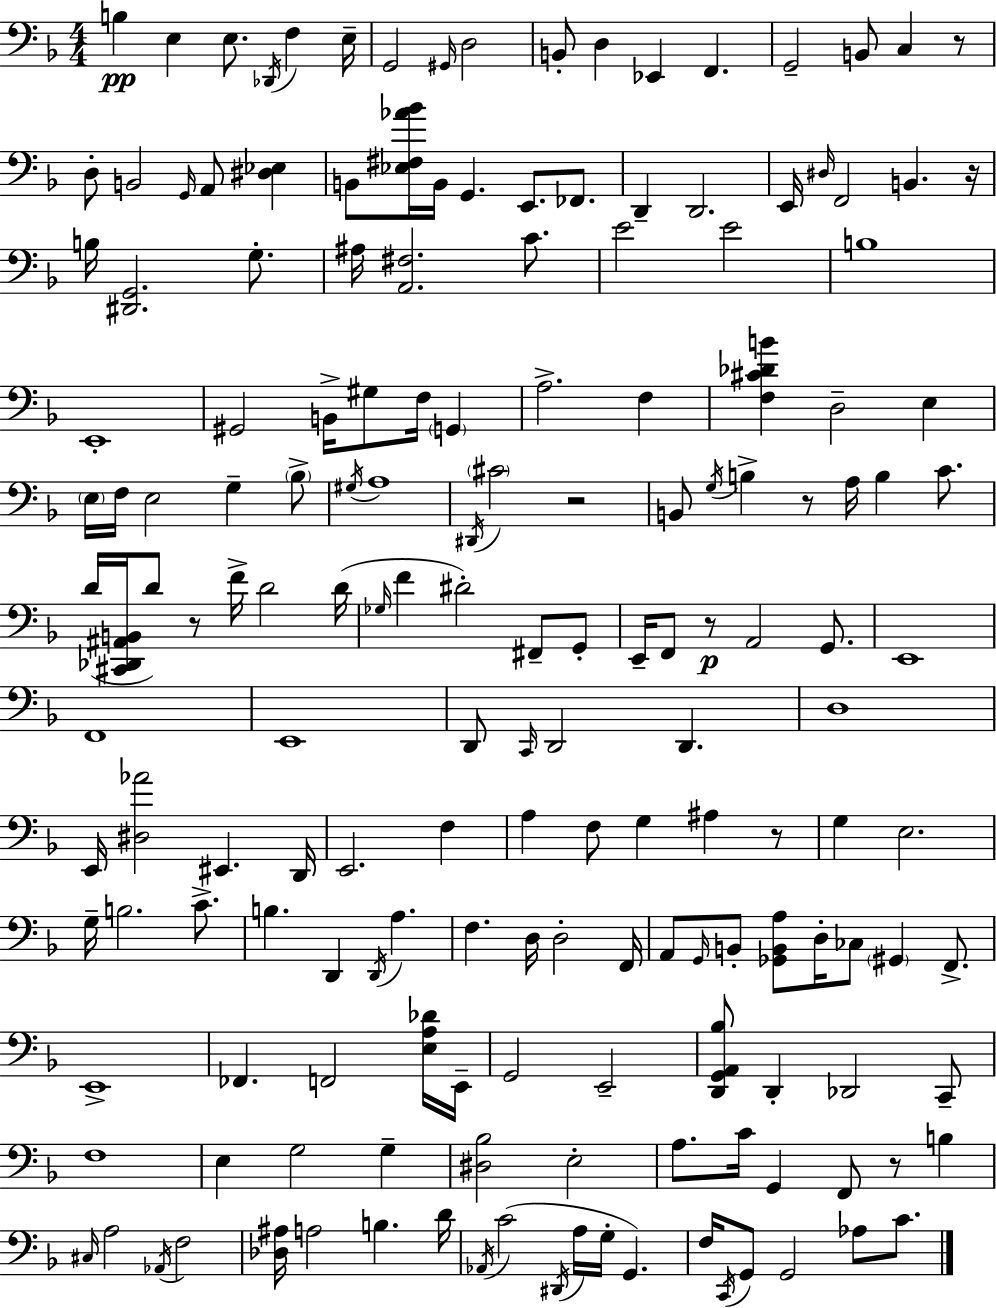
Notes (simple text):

B3/q E3/q E3/e. {Db2/s} F3/q E3/s G2/h {G#2/s} D3/h B2/e D3/q Eb2/q F2/q. G2/h B2/e C3/q R/e D3/e B2/h {G2/s} A2/e [D#3,Eb3]/q B2/e [Eb3,F#3,Ab4,Bb4]/s B2/s G2/q. E2/e. Fb2/e. D2/q D2/h. E2/s {D#3/s} F2/h B2/q. R/s B3/s [D#2,G2]/h. G3/e. A#3/s [A2,F#3]/h. C4/e. E4/h E4/h B3/w E2/w G#2/h B2/s G#3/e F3/s G2/q A3/h. F3/q [F3,C#4,Db4,B4]/q D3/h E3/q E3/s F3/s E3/h G3/q Bb3/e {G#3/s} A3/w {D#2/s} C#4/h R/h B2/e {G3/s} B3/q R/e A3/s B3/q C4/e. D4/s [C#2,Db2,A#2,B2]/s D4/e R/e F4/s D4/h D4/s {Gb3/s} F4/q D#4/h F#2/e G2/e E2/s F2/e R/e A2/h G2/e. E2/w F2/w E2/w D2/e {C2/s} D2/h D2/q. D3/w E2/s [D#3,Ab4]/h E#2/q. D2/s E2/h. F3/q A3/q F3/e G3/q A#3/q R/e G3/q E3/h. G3/s B3/h. C4/e. B3/q. D2/q {D2/s} A3/q. F3/q. D3/s D3/h F2/s A2/e {G2/s} B2/e [Gb2,B2,A3]/e D3/s Cb3/e G#2/q F2/e. E2/w Fb2/q. F2/h [E3,A3,Db4]/s E2/s G2/h E2/h [D2,G2,A2,Bb3]/e D2/q Db2/h C2/e F3/w E3/q G3/h G3/q [D#3,Bb3]/h E3/h A3/e. C4/s G2/q F2/e R/e B3/q {C#3/s} A3/h {Ab2/s} F3/h [Db3,A#3]/s A3/h B3/q. D4/s {Ab2/s} C4/h {D#2/s} A3/s G3/s G2/q. F3/s {C2/s} G2/e G2/h Ab3/e C4/e.